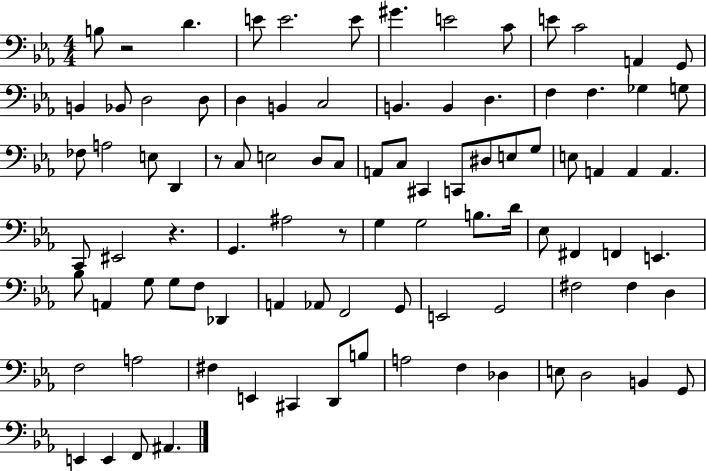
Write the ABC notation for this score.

X:1
T:
M:4/4
L:1/8
K:Eb clef=bass
=B, z4 D3 | =E =E6 =E | ^G3 =E4 C | =E C4 =A,,2 G,, |
=B,,2 _B,, D,4 D, | D,2 =B,,2 C,4 | =B,,3 =B,,2 D,3 | F,2 F,3 _G,2 =G, |
_F, =A,4 =E, D,,2 | z C, =E,4 D, C, | =A,, C, ^C,,2 =C,, ^D, =E, G, | =E, =A,,2 =A,,2 =A,,3 |
C,, ^E,,4 z3 | G,,3 ^A,4 z | G,2 G,4 =B,3/2 D/2 | E, ^F,,2 =F,,2 =E,,3 |
B, =A,,2 G, G, F, _D,,2 | =A,,2 _A,, F,,4 G,, | =E,,4 G,,4 | ^F,4 ^F,2 D,2 |
F,4 =A,4 | ^F,2 =E,,2 ^C,,2 D,, =B, | =A,4 F,2 _D,2 | =E, D,4 =B,,2 G,, |
=E,,2 =E,,2 F,, ^A,,3 |]